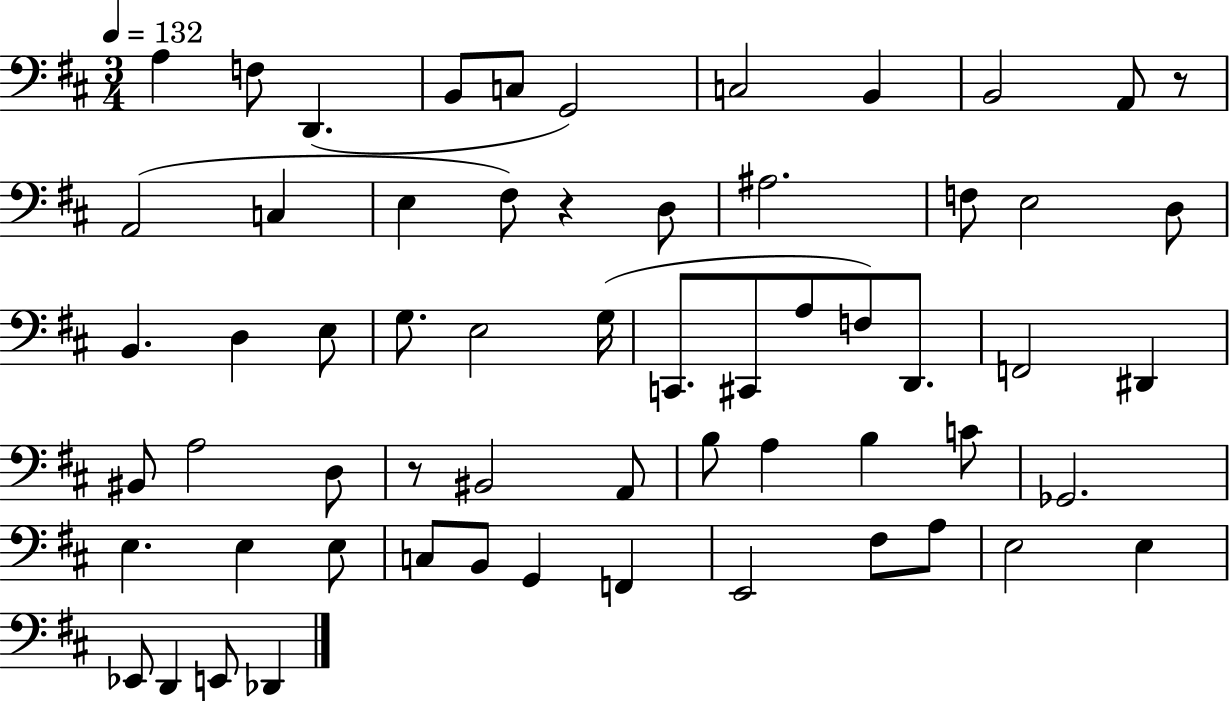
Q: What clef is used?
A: bass